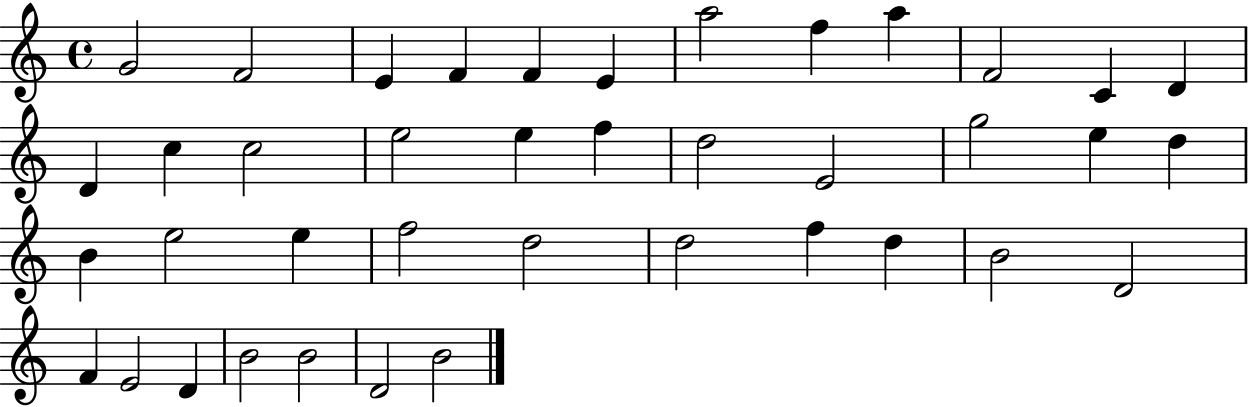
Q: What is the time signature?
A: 4/4